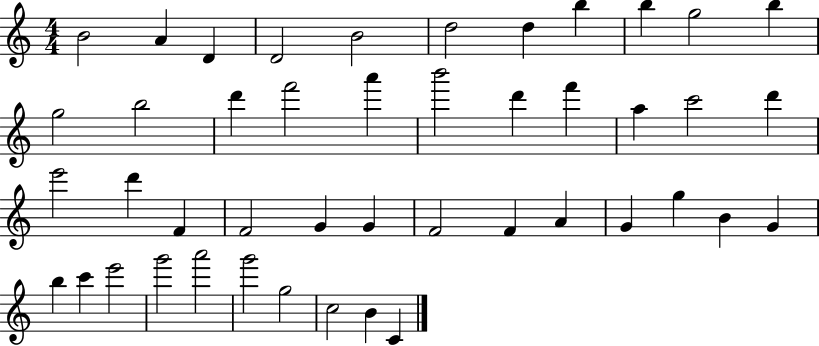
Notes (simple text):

B4/h A4/q D4/q D4/h B4/h D5/h D5/q B5/q B5/q G5/h B5/q G5/h B5/h D6/q F6/h A6/q B6/h D6/q F6/q A5/q C6/h D6/q E6/h D6/q F4/q F4/h G4/q G4/q F4/h F4/q A4/q G4/q G5/q B4/q G4/q B5/q C6/q E6/h G6/h A6/h G6/h G5/h C5/h B4/q C4/q